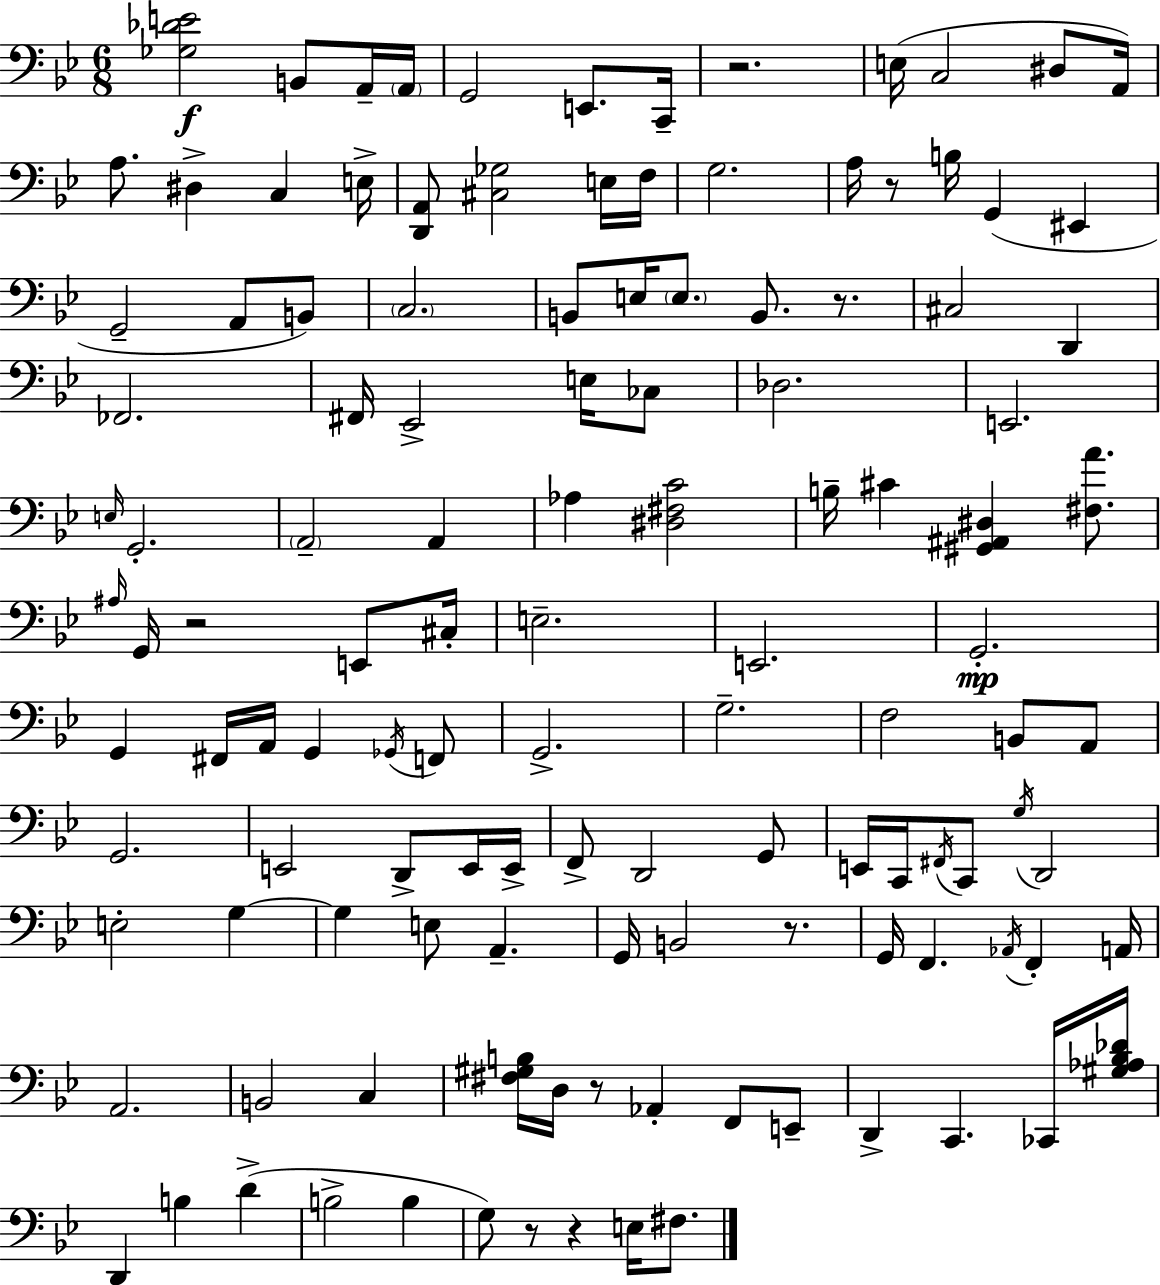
X:1
T:
M:6/8
L:1/8
K:Gm clef=bass
!f![_G,_D=E]4 =B,, !tenuto!A,,/2 A,,/2 | G,,4 =E,,3/2 !tenuto!C,,/2 | z6 | (=E,/2 C,4 ^D, A,,/2) |
A,3/2 !accent!^D,2 C,2 !accent!=E,/2 | [D,,A,,] [^C,_G,]4 =E,/2 F,/2 | G,6 | A,/2 z =B,/2 (G,,2 ^E,,2 |
!tenuto!G,,4 A,, =B,,) | C,6 | =B,, =E,/2 =E,3/2 =B,,3/2 z3/2 | ^C,4 D,,2 |
_F,,6 | ^F,,/2 !accent!E,,4 =E,/2 _C, | _D,6 | =E,,6 |
{=E,/2} .G,,6 | !tenuto!A,,4 A,,2 | _A,2 [^D,^F,C]4 | !tenuto!=B,/2 ^C2 [^G,,^A,,^D,]2 [^F,=A]3/2 |
{^A,/2} G,,/2 z4 =E,, .^C,/2 | !tenuto!=E,6 | =E,,6 | !mp!.G,,6 |
G,,2 ^F,,/2 A,,/2 G,,2 {/_G,,/2} =F,, | !accent!G,,6 | !tenuto!G,6 | F,4 =B,, A,, |
G,,6 | =E,,4 !accent!D,, =E,,/2 !accent!=E,,/2 | !accent!F,, D,,4 G,, | =E,,/2 C,,/2 {/^F,,/2} C,, {/G,/2} D,,4 |
.=E,4 G,2- | G,2 =E, !tenuto!A,,3 | G,,/2 =B,,4 z3/2 | G,,/2 F,,3 {/_A,,/2} .F,,2 =A,,/2 |
A,,6 | =B,,4 C,2 | [^F,^G,=B,]/2 D,/2 z ._A,,2 =F,, !tenuto!=E,, | !accent!D,,2 C,,3 _C,,/2 [^G,_A,B,_D]/2 |
D,,2 =B,2 (!accent!D2 | !accent!=B,4 =B,2 | G,) z z2 =E,/2 ^F,3/2 |]